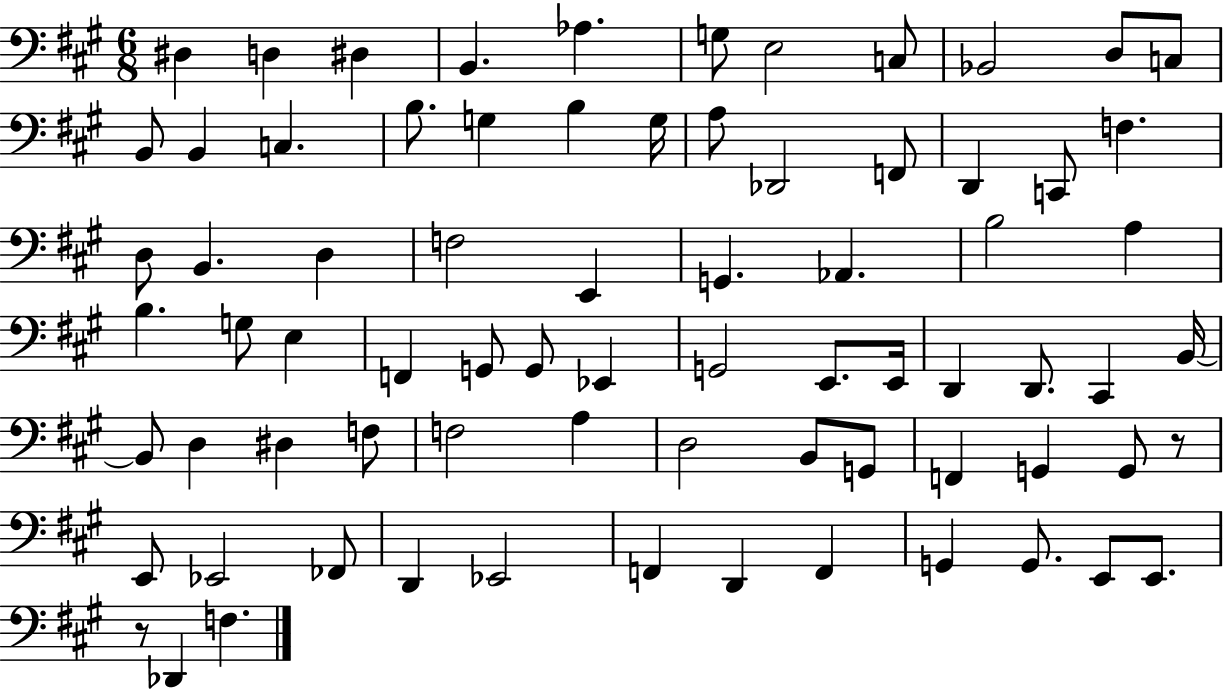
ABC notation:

X:1
T:
M:6/8
L:1/8
K:A clef=bass
^D,2 =D,2 ^D,2 | B,,3 _A,3 | =G, E,4 =C, | _B,,4 D, =C, |
B,, B,,2 =C,3 | B,3/2 =G,2 B,2 =G,/2 | A, _D,,4 =F,, | D,,2 =C,, =F,3 |
D, B,,3 D,2 | =F,4 E,,2 | =G,,3 _A,,3 | B,4 A,2 |
B,3 =G, E,2 | =F,,2 =G,, =G,, _E,,2 | =G,,4 E,,3/2 E,,/2 | D,,2 D,,3/2 C,,2 B,,/2- |
B,, D,2 ^D,2 =F, | =F,4 A,2 | D,4 B,, =G,, | =F,,2 =G,,2 =G,, z |
E,, _E,,4 _F,, | D,,2 _E,,4 | =F,,2 D,,2 =F,,2 | =G,,2 =G,,3/2 E,, E,,3/2 |
z _D,,2 =F,3 |]